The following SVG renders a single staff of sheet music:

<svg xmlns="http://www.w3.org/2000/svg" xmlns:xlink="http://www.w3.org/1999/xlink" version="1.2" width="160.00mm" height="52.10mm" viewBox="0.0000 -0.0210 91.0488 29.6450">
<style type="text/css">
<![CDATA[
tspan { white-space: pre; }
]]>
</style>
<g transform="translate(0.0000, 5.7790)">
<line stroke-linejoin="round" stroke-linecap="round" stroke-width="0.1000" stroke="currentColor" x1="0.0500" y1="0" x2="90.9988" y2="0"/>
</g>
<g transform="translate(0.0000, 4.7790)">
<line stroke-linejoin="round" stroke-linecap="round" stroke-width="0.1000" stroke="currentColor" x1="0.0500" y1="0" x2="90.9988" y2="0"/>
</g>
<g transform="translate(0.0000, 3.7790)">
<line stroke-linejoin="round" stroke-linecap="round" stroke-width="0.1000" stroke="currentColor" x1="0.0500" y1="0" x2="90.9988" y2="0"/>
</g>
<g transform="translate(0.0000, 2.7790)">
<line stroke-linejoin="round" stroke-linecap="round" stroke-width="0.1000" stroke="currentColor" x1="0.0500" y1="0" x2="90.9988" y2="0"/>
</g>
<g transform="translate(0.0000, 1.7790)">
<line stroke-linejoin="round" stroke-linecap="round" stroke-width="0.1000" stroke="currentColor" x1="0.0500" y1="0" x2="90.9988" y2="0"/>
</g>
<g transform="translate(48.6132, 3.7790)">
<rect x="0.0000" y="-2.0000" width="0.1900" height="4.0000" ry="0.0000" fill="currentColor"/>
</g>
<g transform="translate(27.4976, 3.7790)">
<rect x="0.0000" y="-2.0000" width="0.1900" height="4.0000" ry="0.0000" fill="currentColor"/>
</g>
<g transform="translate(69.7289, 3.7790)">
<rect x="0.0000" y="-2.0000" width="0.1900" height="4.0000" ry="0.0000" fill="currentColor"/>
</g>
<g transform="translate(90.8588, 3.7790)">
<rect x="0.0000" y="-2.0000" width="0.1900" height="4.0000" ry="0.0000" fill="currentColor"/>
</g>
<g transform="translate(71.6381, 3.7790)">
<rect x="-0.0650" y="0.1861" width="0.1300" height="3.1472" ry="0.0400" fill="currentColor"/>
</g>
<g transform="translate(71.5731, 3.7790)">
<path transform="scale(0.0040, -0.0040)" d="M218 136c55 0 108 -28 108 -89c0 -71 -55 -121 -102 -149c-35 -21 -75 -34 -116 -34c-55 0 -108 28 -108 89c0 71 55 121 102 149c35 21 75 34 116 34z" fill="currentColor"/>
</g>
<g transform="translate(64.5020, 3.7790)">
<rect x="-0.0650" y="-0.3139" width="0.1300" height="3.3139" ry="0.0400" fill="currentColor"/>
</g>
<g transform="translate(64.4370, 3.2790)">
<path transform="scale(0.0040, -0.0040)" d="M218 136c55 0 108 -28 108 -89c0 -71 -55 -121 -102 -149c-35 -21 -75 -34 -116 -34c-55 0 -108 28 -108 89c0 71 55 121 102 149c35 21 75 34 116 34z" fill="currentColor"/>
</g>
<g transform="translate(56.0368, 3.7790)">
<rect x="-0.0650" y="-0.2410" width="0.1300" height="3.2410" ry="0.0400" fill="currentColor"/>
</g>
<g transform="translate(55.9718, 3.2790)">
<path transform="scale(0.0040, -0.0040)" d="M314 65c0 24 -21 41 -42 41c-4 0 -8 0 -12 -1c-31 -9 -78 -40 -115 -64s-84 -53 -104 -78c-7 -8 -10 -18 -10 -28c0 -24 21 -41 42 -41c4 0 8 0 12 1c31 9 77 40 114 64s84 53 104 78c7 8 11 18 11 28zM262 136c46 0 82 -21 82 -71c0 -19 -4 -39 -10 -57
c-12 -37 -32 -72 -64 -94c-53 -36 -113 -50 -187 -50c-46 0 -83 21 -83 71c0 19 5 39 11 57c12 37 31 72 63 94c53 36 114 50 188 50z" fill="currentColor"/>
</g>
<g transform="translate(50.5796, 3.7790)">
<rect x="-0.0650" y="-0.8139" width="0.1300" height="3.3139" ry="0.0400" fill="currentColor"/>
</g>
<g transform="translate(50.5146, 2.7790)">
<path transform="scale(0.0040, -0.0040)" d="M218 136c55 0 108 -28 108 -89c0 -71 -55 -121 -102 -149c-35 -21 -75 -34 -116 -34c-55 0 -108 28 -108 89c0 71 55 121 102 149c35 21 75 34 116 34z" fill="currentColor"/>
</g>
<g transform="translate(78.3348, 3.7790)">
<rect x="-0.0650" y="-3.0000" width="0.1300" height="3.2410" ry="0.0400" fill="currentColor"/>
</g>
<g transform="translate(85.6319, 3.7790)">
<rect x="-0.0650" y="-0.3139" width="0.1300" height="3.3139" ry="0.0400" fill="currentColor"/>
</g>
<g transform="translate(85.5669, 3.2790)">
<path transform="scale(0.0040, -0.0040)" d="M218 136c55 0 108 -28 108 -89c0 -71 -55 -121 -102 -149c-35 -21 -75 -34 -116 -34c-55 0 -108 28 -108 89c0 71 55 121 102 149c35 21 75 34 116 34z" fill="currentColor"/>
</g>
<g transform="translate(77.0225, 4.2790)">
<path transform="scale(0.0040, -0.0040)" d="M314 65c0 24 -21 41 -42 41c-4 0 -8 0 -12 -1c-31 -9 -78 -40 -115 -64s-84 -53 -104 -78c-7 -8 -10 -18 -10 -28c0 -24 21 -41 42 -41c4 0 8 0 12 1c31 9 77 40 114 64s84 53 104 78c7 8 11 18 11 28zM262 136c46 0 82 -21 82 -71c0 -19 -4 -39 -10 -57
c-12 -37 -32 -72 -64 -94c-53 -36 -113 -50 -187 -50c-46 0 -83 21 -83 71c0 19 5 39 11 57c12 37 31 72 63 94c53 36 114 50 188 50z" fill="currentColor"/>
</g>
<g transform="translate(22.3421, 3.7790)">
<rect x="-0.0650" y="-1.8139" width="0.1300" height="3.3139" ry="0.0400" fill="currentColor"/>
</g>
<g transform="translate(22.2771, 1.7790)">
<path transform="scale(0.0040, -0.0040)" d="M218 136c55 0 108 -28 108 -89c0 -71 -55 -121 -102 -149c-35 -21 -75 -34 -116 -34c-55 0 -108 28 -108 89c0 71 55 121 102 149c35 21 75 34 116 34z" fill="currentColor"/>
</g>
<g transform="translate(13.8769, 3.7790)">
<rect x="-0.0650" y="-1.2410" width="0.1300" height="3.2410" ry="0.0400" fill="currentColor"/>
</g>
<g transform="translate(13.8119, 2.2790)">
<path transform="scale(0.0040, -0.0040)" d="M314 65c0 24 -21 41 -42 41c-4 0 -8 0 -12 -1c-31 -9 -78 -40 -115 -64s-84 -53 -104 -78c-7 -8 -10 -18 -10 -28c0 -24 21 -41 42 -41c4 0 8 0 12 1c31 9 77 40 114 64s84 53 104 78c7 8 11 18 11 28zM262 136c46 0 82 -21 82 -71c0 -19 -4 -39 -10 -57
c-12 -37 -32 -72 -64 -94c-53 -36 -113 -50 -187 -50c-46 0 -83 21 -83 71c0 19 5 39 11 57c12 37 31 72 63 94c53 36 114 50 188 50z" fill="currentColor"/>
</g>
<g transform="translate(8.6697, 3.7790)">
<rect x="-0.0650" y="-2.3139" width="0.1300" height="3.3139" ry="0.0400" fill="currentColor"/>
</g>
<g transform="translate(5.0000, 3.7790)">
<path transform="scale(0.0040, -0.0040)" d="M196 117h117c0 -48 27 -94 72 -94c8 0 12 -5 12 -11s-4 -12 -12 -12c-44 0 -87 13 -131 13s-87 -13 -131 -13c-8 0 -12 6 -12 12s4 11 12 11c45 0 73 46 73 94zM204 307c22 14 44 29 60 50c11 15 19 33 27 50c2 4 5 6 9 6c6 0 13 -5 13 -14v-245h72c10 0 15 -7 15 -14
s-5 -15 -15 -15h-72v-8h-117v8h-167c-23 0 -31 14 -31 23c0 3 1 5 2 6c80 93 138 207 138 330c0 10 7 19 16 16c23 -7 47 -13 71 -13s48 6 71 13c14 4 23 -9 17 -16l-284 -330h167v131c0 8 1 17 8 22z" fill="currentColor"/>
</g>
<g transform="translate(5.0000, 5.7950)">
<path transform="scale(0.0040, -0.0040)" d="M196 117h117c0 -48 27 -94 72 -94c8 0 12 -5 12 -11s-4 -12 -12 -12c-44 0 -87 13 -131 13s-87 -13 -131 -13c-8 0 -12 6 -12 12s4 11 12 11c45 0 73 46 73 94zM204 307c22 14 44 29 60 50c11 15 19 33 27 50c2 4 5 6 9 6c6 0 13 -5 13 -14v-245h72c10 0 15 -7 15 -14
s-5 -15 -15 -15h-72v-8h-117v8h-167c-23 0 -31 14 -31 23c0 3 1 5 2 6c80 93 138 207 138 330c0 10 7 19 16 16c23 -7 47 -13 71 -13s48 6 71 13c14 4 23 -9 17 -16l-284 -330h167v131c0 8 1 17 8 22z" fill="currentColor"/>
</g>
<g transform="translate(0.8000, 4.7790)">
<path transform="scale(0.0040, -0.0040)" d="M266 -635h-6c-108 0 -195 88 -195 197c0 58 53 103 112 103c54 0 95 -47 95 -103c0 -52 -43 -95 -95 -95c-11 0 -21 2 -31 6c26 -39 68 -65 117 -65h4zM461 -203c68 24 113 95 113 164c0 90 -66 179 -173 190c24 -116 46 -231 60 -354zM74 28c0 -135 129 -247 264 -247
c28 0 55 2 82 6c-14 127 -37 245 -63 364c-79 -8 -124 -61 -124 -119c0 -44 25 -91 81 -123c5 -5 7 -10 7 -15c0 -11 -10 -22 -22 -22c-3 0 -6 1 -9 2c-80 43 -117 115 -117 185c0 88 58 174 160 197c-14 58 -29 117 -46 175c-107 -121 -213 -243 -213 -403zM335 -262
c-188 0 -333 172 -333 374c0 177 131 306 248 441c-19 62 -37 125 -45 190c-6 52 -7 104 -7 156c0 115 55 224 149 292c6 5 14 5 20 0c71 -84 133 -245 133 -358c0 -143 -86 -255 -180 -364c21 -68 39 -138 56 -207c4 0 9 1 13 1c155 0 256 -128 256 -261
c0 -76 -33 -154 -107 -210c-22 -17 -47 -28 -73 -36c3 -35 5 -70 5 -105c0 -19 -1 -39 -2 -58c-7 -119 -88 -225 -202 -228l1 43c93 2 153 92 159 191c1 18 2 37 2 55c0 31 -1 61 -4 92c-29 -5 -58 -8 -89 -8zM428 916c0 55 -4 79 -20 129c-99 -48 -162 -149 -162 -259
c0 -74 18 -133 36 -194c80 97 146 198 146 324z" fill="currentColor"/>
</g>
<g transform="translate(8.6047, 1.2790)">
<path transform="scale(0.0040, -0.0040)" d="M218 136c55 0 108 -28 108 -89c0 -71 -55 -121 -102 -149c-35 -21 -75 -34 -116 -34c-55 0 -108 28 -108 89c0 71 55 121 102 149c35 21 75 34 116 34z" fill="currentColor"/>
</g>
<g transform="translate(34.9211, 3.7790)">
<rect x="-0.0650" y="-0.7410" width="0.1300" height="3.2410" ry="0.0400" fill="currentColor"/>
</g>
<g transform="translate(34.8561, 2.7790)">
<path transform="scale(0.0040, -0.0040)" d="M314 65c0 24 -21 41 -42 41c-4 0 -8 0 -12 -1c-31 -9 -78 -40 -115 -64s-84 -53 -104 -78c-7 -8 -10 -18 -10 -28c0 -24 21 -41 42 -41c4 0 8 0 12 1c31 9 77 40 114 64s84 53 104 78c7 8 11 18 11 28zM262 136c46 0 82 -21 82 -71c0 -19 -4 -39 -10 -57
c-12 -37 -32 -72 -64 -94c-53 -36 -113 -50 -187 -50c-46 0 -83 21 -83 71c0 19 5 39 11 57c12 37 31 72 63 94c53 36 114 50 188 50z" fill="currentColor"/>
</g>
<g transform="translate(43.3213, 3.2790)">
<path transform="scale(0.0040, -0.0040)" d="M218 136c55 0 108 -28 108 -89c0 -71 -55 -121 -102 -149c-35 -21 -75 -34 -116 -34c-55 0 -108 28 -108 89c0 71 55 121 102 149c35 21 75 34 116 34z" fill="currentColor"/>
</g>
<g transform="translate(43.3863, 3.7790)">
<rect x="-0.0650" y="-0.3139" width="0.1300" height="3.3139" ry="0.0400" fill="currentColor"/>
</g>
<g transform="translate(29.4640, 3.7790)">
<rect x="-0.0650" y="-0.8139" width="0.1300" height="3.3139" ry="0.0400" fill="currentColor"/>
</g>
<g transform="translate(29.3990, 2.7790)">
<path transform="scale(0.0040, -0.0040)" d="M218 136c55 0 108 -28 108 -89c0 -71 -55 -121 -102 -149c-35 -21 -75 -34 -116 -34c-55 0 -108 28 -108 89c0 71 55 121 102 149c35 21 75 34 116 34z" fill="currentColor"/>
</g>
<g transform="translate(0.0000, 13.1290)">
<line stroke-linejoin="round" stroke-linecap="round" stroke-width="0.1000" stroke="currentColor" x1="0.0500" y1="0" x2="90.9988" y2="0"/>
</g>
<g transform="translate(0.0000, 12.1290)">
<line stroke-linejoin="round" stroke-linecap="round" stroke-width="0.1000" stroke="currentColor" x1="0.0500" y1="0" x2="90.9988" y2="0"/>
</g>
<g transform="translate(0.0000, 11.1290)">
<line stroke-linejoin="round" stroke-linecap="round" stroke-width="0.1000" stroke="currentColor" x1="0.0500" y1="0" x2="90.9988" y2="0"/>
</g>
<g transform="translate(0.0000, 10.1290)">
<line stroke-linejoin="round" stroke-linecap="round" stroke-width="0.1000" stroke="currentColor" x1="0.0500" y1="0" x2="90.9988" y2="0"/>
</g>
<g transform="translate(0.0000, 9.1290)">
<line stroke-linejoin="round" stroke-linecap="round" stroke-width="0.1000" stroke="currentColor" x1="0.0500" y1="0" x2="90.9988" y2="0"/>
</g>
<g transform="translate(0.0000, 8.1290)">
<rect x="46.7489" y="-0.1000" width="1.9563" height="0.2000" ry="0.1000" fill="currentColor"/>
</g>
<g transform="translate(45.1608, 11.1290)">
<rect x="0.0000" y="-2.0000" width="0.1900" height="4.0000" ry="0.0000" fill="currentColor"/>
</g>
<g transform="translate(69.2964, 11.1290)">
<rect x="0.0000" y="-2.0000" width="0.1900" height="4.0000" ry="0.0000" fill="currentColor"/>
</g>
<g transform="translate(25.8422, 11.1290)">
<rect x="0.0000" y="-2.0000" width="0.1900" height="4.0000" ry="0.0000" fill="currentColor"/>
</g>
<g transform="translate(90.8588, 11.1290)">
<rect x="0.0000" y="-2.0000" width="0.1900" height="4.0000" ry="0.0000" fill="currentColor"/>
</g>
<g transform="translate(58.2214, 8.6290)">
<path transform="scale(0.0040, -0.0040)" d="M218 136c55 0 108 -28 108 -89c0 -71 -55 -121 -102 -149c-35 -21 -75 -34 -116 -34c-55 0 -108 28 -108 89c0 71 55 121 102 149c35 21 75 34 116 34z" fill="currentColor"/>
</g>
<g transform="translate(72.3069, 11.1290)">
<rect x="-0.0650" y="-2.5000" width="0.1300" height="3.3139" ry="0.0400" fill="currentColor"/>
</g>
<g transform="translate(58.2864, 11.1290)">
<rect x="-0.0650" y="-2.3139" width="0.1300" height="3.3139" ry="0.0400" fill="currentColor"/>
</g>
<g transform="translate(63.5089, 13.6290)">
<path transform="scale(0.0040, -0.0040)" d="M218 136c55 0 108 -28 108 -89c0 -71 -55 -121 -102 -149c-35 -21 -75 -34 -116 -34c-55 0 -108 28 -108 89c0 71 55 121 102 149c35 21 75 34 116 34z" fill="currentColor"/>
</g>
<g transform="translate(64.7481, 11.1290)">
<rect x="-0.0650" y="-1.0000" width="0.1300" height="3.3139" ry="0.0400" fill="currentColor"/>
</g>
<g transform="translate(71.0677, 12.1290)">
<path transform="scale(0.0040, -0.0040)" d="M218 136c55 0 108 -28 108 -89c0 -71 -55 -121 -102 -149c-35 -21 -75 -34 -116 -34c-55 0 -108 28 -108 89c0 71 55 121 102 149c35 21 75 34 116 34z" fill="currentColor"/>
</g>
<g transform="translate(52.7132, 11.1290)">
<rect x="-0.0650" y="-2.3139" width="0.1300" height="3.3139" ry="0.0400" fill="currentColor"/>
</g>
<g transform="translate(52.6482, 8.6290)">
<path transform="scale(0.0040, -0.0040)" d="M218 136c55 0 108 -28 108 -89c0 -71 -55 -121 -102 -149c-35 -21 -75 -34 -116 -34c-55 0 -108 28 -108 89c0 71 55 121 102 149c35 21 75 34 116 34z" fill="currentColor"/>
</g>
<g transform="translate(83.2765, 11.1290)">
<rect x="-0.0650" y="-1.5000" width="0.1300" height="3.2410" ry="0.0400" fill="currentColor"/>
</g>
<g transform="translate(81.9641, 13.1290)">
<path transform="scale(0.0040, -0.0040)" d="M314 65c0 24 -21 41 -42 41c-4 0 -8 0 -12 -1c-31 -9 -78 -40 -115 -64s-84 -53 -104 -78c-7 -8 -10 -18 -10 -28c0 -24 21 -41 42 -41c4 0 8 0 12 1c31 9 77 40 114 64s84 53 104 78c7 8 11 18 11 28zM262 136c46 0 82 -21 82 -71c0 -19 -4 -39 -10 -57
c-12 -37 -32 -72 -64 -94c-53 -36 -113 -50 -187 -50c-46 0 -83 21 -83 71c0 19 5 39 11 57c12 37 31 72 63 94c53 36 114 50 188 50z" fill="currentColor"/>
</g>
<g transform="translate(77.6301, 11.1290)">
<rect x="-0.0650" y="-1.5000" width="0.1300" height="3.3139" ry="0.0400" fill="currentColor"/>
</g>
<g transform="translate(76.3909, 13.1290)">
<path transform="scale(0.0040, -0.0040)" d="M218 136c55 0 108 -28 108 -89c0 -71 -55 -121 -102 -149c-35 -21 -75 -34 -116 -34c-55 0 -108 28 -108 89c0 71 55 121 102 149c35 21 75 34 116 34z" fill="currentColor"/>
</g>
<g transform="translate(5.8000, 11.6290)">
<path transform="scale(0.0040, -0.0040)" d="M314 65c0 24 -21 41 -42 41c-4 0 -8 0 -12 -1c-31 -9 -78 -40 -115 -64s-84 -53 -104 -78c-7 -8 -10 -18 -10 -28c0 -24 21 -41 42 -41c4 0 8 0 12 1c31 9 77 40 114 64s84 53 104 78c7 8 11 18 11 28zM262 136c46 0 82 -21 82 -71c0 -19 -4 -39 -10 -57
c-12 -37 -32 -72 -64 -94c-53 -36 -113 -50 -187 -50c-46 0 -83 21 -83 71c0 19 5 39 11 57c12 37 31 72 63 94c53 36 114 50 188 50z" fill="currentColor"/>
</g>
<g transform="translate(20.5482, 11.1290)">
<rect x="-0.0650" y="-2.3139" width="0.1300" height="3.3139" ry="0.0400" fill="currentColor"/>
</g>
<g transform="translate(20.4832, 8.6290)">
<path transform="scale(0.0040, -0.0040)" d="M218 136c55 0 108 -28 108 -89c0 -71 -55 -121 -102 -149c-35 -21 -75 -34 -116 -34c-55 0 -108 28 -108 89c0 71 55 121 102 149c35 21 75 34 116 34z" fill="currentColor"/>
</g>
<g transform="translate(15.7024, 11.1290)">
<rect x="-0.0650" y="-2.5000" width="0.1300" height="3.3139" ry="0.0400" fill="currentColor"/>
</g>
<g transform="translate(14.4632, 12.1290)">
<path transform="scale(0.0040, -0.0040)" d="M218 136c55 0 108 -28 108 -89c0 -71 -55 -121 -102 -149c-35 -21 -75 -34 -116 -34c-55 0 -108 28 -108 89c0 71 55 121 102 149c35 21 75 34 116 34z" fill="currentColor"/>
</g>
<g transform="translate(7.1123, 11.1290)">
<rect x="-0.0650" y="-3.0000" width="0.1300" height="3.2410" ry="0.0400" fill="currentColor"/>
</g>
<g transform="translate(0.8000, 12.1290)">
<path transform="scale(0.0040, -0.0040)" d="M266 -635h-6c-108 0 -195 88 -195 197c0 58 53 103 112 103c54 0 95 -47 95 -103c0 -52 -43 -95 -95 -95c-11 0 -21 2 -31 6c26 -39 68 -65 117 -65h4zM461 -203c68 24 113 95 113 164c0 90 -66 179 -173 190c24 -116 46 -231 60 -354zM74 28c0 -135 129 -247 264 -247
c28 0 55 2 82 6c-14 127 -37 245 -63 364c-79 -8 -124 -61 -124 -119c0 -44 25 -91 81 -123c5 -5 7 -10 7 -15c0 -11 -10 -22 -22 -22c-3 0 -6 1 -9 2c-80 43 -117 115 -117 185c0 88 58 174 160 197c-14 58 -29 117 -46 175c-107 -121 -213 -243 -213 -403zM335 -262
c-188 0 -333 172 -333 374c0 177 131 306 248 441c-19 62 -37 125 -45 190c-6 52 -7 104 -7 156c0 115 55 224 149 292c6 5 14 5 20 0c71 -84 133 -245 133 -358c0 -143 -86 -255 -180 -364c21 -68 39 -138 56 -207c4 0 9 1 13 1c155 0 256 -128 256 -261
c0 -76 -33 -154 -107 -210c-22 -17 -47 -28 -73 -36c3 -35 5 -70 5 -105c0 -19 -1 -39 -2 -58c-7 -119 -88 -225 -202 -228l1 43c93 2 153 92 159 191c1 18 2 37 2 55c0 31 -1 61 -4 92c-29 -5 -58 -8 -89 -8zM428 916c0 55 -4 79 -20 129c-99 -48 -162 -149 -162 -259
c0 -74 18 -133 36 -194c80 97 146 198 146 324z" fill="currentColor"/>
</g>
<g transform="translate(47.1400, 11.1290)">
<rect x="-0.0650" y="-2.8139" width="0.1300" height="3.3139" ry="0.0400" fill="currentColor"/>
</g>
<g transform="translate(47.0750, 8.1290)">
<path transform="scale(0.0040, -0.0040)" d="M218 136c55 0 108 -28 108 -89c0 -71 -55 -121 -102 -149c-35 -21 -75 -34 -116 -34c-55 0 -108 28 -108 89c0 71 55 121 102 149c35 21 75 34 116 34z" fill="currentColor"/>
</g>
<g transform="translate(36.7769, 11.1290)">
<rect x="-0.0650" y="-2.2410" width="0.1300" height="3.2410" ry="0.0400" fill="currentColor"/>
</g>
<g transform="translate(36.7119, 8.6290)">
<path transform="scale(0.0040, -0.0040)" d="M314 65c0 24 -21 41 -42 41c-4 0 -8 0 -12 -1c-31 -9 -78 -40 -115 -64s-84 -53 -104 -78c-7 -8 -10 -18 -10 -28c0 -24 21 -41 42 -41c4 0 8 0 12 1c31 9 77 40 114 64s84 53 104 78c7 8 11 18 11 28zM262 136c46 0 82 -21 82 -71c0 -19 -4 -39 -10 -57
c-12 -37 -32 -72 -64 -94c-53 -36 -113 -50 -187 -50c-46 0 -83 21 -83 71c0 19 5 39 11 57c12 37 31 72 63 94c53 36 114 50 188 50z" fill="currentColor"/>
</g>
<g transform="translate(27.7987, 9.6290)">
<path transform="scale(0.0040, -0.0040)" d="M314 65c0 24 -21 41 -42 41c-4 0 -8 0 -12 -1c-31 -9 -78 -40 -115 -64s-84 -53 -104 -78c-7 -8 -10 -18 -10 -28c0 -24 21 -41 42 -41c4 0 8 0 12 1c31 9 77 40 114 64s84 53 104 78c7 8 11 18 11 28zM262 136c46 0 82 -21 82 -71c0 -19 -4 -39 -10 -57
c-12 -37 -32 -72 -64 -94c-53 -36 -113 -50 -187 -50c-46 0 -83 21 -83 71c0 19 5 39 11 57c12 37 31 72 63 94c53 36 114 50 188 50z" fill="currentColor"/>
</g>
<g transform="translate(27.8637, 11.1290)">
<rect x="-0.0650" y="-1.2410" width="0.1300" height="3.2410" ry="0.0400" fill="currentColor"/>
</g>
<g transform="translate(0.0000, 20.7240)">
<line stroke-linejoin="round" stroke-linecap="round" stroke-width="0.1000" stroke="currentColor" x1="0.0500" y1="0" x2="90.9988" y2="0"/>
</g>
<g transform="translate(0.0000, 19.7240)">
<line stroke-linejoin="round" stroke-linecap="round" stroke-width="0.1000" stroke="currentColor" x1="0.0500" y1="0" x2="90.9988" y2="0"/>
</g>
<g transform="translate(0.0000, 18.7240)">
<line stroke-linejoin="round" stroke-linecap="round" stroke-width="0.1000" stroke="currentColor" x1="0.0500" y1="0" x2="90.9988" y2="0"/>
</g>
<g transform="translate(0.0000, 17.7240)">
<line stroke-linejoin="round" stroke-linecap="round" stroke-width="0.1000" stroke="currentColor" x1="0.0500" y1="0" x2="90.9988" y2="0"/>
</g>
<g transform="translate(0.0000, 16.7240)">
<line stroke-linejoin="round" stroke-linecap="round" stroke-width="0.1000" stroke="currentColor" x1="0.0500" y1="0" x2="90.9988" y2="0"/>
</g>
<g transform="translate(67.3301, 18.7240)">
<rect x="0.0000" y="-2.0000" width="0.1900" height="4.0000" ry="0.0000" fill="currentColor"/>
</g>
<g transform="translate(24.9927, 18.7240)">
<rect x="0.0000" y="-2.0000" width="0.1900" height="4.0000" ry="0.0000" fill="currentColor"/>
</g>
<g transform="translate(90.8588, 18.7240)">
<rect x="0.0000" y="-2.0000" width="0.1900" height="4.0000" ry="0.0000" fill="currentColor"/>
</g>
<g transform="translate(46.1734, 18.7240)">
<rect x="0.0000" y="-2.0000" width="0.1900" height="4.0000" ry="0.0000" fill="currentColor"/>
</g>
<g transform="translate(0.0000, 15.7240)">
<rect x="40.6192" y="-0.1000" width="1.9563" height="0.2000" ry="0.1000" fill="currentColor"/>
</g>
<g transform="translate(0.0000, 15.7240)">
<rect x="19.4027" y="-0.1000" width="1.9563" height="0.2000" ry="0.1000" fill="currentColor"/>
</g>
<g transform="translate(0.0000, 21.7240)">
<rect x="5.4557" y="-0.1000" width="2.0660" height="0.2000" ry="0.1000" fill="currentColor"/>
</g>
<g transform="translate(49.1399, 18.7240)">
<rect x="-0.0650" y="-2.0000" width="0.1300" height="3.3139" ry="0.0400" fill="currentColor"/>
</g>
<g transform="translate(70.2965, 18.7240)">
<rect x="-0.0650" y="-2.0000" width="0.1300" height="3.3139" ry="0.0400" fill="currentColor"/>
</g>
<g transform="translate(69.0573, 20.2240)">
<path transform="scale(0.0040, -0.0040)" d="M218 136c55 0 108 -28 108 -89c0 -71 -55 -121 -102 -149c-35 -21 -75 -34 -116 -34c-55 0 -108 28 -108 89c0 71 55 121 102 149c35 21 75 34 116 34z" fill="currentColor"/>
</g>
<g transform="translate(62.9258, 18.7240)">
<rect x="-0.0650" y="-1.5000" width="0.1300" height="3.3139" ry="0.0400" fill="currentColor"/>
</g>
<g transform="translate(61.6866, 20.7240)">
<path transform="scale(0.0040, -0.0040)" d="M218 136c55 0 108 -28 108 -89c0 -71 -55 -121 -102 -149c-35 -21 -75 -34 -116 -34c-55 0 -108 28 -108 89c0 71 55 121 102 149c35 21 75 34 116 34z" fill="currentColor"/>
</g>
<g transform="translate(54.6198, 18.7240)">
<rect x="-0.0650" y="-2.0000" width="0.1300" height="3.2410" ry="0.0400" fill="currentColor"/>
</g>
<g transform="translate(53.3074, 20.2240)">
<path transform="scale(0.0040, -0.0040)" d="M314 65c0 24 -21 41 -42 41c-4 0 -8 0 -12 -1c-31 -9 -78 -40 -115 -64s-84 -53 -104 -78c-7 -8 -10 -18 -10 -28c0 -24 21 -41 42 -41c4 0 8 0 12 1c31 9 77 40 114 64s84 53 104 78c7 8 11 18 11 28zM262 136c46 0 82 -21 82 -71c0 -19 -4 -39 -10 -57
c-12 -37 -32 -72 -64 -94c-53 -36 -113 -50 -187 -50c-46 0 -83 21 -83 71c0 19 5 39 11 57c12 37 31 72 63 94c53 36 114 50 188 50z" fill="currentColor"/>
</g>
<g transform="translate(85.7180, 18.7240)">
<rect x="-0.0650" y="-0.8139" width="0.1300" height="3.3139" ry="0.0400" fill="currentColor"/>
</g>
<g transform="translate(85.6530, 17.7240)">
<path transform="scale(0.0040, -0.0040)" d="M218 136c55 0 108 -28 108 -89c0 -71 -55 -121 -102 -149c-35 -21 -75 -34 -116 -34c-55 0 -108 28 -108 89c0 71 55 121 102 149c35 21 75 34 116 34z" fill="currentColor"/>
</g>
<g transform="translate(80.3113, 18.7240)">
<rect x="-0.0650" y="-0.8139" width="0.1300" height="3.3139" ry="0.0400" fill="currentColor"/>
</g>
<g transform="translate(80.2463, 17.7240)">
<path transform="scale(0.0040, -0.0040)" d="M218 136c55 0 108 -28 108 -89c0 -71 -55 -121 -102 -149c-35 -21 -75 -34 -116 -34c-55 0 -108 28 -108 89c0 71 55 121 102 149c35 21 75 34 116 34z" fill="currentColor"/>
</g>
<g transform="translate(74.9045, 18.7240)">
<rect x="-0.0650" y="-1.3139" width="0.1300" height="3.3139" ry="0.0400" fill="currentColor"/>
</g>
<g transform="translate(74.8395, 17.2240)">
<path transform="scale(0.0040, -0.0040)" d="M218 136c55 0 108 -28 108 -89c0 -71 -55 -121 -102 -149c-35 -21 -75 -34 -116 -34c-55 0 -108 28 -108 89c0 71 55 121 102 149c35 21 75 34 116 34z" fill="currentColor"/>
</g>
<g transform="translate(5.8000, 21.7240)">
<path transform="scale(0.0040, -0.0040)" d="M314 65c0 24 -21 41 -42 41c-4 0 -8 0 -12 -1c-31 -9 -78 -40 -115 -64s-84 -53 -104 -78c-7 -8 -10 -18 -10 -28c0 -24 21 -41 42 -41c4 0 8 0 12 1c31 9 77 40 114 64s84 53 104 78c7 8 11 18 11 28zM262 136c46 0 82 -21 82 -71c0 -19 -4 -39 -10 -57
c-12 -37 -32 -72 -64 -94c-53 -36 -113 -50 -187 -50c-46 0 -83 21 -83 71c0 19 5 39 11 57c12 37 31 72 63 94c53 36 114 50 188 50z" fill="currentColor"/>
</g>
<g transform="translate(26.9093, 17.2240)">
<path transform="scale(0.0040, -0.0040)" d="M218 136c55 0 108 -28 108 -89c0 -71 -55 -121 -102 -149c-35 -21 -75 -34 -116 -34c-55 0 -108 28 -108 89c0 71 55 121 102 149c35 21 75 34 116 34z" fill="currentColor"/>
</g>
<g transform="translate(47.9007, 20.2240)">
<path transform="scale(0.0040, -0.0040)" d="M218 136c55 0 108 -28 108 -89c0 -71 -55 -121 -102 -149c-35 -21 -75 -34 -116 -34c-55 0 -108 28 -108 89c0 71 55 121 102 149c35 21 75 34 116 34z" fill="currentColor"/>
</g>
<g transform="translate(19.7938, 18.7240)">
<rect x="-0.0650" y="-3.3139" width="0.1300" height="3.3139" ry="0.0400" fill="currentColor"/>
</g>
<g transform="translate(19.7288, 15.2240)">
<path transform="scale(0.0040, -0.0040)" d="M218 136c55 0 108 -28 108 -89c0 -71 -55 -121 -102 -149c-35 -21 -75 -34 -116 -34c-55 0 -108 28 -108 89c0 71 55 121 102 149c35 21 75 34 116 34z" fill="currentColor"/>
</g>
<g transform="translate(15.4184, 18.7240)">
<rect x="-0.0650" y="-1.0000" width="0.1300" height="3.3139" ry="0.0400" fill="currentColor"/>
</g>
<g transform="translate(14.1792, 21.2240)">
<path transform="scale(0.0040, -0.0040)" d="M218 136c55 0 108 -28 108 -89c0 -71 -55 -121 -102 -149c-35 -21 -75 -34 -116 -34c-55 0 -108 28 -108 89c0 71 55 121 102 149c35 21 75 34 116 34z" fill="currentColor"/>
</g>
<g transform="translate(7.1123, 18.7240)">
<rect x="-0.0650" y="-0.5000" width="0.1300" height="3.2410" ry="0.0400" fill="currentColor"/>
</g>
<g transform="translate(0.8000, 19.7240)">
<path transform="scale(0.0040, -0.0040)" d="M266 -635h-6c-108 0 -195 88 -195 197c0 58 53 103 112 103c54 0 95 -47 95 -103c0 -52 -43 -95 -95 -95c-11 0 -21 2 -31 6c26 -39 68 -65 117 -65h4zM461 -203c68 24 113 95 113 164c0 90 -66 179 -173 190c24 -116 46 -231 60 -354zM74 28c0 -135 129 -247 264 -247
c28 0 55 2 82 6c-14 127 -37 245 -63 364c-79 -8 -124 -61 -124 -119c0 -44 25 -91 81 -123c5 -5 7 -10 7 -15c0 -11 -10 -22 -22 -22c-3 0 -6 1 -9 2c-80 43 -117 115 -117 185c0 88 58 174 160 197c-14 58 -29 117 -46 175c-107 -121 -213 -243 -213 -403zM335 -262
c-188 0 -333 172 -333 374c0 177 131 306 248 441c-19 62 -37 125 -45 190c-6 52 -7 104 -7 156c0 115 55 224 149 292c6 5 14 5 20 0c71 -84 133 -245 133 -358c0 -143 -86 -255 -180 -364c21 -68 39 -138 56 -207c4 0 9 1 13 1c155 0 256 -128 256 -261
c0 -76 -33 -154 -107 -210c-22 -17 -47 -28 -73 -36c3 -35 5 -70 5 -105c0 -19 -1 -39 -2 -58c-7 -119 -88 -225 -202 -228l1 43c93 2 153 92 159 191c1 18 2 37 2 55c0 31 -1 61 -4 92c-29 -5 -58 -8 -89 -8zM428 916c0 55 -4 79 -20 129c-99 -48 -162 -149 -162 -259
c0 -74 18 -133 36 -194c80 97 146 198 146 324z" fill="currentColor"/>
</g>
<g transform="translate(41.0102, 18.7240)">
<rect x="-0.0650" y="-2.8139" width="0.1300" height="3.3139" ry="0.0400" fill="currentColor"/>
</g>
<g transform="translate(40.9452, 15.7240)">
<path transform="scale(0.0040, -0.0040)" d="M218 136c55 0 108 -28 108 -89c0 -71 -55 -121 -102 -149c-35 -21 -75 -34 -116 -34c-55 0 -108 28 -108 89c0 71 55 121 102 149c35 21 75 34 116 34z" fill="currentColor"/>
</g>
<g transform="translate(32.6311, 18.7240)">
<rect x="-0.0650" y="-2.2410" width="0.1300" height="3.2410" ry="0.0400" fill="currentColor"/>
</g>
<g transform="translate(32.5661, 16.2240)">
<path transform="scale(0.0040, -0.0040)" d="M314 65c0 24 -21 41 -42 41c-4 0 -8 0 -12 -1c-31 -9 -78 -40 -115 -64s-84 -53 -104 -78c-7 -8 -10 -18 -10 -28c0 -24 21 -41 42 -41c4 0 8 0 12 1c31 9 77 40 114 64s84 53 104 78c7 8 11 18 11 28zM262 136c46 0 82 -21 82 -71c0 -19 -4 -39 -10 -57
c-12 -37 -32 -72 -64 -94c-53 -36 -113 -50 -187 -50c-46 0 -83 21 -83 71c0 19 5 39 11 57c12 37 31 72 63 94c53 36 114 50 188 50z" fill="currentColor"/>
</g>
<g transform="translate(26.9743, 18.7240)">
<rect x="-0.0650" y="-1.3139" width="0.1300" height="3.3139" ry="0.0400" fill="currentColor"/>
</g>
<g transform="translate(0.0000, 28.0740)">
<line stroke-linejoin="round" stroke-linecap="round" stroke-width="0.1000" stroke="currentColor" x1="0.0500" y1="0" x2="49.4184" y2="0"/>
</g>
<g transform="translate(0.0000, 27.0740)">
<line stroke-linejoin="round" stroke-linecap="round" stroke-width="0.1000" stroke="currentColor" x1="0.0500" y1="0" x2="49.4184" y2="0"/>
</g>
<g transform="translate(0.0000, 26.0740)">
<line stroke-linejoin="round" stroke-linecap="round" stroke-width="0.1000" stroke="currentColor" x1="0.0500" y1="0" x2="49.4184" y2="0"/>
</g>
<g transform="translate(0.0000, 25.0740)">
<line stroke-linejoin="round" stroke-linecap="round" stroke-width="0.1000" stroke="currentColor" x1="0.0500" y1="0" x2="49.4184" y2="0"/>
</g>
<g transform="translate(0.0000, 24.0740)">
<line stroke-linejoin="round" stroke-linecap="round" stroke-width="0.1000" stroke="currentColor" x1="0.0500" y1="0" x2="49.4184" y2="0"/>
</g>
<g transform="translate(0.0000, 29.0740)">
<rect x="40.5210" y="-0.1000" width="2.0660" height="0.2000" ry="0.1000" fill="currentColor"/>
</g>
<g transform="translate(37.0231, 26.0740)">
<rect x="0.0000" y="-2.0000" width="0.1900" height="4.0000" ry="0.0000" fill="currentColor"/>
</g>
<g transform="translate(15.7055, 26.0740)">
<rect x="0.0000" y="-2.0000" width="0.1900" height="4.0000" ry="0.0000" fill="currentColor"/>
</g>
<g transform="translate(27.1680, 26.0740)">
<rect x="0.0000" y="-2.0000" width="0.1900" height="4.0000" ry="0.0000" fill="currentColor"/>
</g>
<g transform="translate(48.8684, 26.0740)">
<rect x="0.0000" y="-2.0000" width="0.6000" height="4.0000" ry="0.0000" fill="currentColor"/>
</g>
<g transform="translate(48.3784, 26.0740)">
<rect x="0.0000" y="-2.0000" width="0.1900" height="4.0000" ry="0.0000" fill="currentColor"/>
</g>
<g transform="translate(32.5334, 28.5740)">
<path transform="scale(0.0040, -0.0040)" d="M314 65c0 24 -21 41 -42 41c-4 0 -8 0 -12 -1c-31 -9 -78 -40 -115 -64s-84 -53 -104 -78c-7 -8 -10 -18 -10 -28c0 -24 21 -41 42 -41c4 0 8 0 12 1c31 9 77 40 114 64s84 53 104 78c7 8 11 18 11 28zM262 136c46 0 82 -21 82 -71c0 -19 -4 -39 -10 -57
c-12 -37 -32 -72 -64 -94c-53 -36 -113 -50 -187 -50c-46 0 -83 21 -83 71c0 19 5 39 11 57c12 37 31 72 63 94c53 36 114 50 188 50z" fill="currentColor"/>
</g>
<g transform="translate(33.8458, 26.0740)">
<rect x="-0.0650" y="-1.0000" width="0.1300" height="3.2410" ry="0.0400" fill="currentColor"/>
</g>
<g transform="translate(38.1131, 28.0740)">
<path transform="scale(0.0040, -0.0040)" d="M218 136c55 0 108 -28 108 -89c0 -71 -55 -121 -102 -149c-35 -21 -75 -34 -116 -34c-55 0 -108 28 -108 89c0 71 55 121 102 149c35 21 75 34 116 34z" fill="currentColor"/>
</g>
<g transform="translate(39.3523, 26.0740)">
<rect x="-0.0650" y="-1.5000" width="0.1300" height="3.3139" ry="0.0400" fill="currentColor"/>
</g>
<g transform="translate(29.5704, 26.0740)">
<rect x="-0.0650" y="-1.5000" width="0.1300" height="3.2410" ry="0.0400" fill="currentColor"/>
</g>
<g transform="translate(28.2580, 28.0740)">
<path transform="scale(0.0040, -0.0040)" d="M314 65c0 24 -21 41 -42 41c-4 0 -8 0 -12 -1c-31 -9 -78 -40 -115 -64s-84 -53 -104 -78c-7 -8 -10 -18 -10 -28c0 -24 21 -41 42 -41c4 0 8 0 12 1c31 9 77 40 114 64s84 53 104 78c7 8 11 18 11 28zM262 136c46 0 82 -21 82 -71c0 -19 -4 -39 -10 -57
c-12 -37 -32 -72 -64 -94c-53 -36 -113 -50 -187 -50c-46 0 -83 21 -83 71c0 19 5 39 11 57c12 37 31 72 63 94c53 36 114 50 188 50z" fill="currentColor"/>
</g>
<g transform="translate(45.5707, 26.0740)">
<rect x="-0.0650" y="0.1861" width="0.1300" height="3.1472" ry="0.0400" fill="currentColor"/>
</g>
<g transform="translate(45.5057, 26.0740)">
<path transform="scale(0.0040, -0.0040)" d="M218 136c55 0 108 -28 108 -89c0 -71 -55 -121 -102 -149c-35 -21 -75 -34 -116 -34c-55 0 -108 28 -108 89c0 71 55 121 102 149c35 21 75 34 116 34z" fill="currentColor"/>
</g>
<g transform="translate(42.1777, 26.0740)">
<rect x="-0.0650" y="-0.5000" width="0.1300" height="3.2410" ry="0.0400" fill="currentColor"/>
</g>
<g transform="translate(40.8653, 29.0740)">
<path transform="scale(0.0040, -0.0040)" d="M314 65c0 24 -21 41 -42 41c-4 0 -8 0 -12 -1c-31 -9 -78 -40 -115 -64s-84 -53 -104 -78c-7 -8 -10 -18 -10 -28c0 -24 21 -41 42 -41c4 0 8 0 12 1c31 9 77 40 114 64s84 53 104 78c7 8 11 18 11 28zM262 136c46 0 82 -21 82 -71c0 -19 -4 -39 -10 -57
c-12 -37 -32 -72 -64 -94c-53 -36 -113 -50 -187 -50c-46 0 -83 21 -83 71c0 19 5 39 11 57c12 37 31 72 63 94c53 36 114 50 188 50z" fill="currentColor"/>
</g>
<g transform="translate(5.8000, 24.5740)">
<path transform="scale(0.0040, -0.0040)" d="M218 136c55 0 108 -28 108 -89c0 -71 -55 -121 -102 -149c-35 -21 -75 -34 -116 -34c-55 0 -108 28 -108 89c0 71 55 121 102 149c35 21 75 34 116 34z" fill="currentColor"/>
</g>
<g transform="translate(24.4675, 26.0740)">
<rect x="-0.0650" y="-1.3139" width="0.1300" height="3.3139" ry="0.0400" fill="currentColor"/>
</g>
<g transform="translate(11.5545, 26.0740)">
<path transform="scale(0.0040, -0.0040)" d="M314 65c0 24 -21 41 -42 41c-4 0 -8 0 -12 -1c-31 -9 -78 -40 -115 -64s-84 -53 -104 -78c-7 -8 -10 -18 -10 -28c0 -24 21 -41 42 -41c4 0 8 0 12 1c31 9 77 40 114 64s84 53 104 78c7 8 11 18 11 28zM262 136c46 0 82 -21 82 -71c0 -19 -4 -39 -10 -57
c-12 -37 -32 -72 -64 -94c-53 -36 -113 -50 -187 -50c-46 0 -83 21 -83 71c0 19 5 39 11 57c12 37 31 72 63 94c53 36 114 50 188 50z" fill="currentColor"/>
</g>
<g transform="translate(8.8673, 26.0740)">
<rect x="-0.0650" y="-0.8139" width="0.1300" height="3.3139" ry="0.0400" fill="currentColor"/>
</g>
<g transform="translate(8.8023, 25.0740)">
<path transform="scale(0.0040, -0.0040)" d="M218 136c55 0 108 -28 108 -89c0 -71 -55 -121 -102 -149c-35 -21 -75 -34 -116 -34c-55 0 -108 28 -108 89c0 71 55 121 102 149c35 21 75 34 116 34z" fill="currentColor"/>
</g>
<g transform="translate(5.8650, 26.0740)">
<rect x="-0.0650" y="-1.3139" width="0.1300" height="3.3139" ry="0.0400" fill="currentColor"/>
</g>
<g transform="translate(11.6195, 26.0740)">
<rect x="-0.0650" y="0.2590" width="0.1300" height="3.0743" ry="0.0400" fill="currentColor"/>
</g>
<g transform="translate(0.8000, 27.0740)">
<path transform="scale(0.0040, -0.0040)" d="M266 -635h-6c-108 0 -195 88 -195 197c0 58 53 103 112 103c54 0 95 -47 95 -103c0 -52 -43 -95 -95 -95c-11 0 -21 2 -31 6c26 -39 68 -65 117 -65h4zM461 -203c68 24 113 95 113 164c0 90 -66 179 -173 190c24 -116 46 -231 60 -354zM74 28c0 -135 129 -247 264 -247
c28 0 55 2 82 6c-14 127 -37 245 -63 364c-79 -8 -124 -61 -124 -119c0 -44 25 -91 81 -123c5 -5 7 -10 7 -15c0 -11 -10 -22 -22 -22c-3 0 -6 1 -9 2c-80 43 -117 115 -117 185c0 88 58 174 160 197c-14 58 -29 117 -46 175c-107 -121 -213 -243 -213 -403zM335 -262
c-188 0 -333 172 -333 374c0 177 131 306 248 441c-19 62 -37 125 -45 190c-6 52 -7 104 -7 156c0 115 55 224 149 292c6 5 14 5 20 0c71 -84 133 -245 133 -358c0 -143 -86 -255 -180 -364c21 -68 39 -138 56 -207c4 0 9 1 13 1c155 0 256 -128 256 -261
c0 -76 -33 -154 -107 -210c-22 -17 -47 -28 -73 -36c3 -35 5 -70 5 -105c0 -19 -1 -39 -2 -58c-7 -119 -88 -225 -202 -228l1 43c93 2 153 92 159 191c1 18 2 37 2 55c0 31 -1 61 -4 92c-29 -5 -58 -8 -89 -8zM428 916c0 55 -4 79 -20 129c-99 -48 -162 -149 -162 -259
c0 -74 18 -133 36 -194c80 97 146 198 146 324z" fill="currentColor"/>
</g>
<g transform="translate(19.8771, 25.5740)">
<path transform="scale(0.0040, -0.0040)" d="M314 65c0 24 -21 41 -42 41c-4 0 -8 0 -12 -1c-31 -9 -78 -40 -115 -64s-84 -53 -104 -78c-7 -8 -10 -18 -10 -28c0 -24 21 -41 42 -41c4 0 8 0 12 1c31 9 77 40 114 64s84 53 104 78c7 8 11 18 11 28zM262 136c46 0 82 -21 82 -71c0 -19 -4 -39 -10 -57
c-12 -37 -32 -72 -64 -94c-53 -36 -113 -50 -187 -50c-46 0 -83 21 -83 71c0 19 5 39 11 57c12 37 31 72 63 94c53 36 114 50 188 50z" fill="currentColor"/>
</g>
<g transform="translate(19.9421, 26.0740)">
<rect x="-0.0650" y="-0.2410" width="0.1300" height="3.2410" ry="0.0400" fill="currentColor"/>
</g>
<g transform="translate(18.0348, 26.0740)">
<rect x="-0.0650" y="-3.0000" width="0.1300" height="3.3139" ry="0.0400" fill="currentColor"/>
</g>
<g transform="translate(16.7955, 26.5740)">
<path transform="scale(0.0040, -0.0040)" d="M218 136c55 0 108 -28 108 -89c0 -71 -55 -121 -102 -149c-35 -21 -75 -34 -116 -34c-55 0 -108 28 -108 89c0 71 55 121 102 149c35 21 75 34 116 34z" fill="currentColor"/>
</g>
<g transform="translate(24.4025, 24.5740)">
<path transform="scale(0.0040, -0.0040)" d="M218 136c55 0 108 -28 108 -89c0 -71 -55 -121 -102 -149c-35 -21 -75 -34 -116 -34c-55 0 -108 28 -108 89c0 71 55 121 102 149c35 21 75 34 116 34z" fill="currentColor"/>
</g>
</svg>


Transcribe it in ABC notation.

X:1
T:
M:4/4
L:1/8
K:C
g2 e4 f2 | d2 d4 c2 | d2 c4 c2 | B2 A4 c2 |
A4 G2 g2 | e4 g4 | a2 g2 g2 D2 | G2 E2 E4 |
C4 D2 b2 | e2 g4 a2 | F2 F4 E2 | F2 e2 d2 d2 |
e2 d2 B4 | A2 c4 e2 | E4 D4 | E2 C4 B2 |]